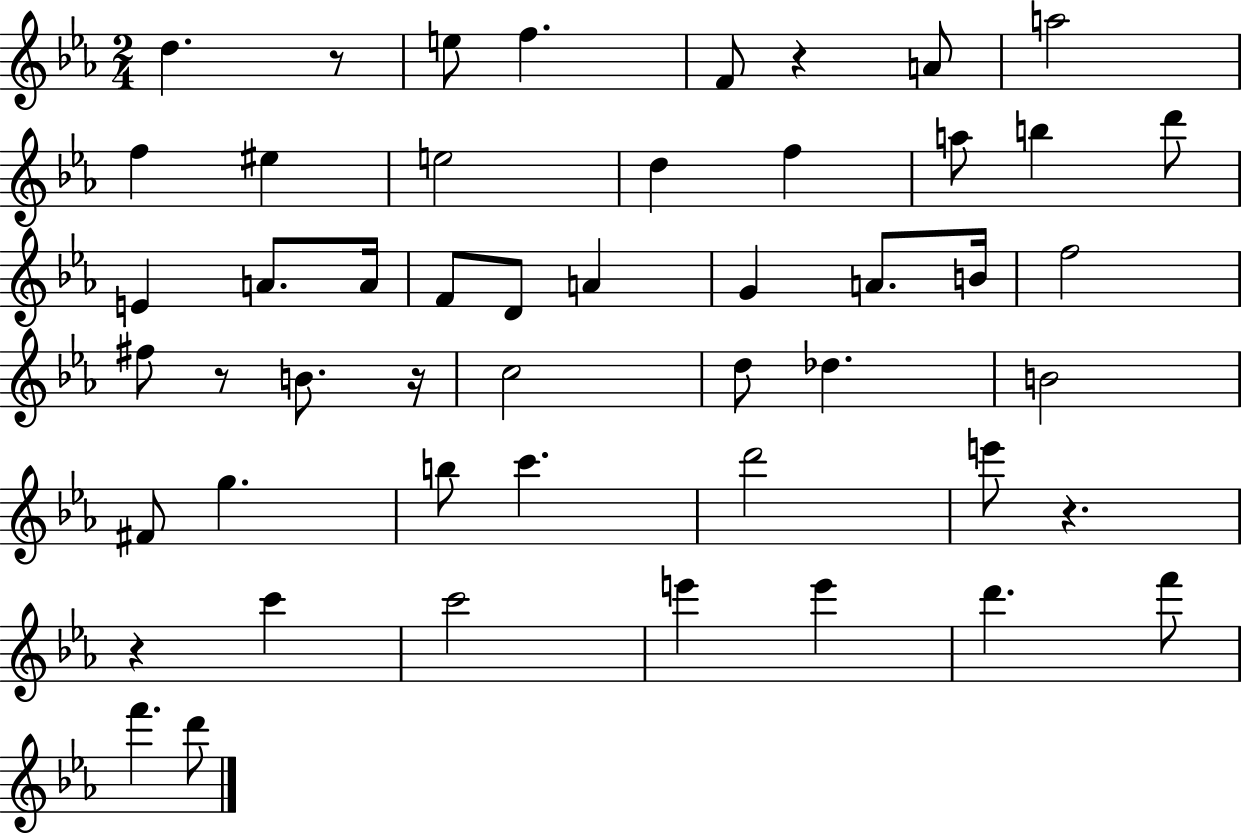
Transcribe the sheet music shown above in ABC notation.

X:1
T:
M:2/4
L:1/8
K:Eb
d3 z | =e f3 | F z2 =A | =a4 |
f2 ^e2 | =e4 | d2 f2 | =a =b2 d' |
=E2 =A3/2 =A/2 | F D =A2 | G2 =A3/2 =B/2 | f4 |
^f z =B3/2 z/2 | c4 | d _d3 | =B4 |
^F g3 | =b c'3 | d'4 | =e' z3 |
z2 c'2 | c'4 | =e'2 =e'2 | d'3 f' |
f'3 d' |]